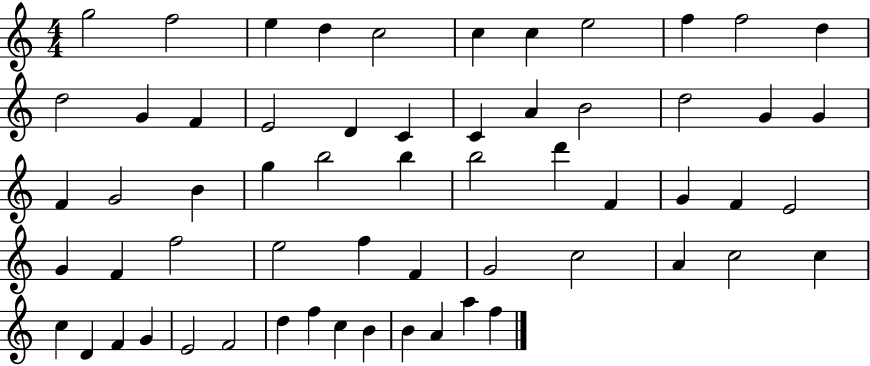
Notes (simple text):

G5/h F5/h E5/q D5/q C5/h C5/q C5/q E5/h F5/q F5/h D5/q D5/h G4/q F4/q E4/h D4/q C4/q C4/q A4/q B4/h D5/h G4/q G4/q F4/q G4/h B4/q G5/q B5/h B5/q B5/h D6/q F4/q G4/q F4/q E4/h G4/q F4/q F5/h E5/h F5/q F4/q G4/h C5/h A4/q C5/h C5/q C5/q D4/q F4/q G4/q E4/h F4/h D5/q F5/q C5/q B4/q B4/q A4/q A5/q F5/q